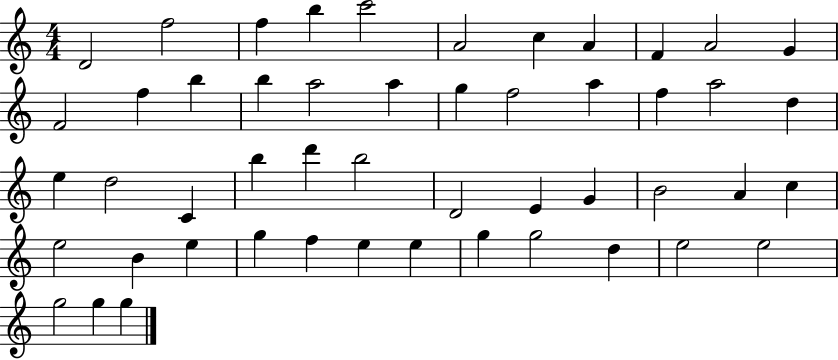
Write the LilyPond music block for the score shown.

{
  \clef treble
  \numericTimeSignature
  \time 4/4
  \key c \major
  d'2 f''2 | f''4 b''4 c'''2 | a'2 c''4 a'4 | f'4 a'2 g'4 | \break f'2 f''4 b''4 | b''4 a''2 a''4 | g''4 f''2 a''4 | f''4 a''2 d''4 | \break e''4 d''2 c'4 | b''4 d'''4 b''2 | d'2 e'4 g'4 | b'2 a'4 c''4 | \break e''2 b'4 e''4 | g''4 f''4 e''4 e''4 | g''4 g''2 d''4 | e''2 e''2 | \break g''2 g''4 g''4 | \bar "|."
}